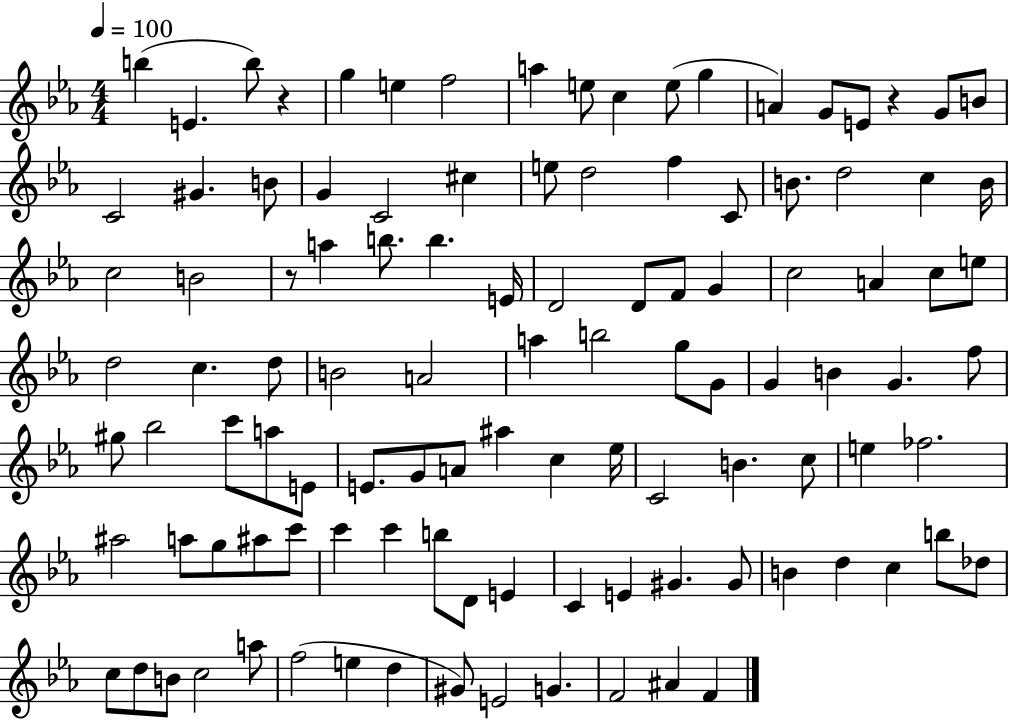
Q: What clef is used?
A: treble